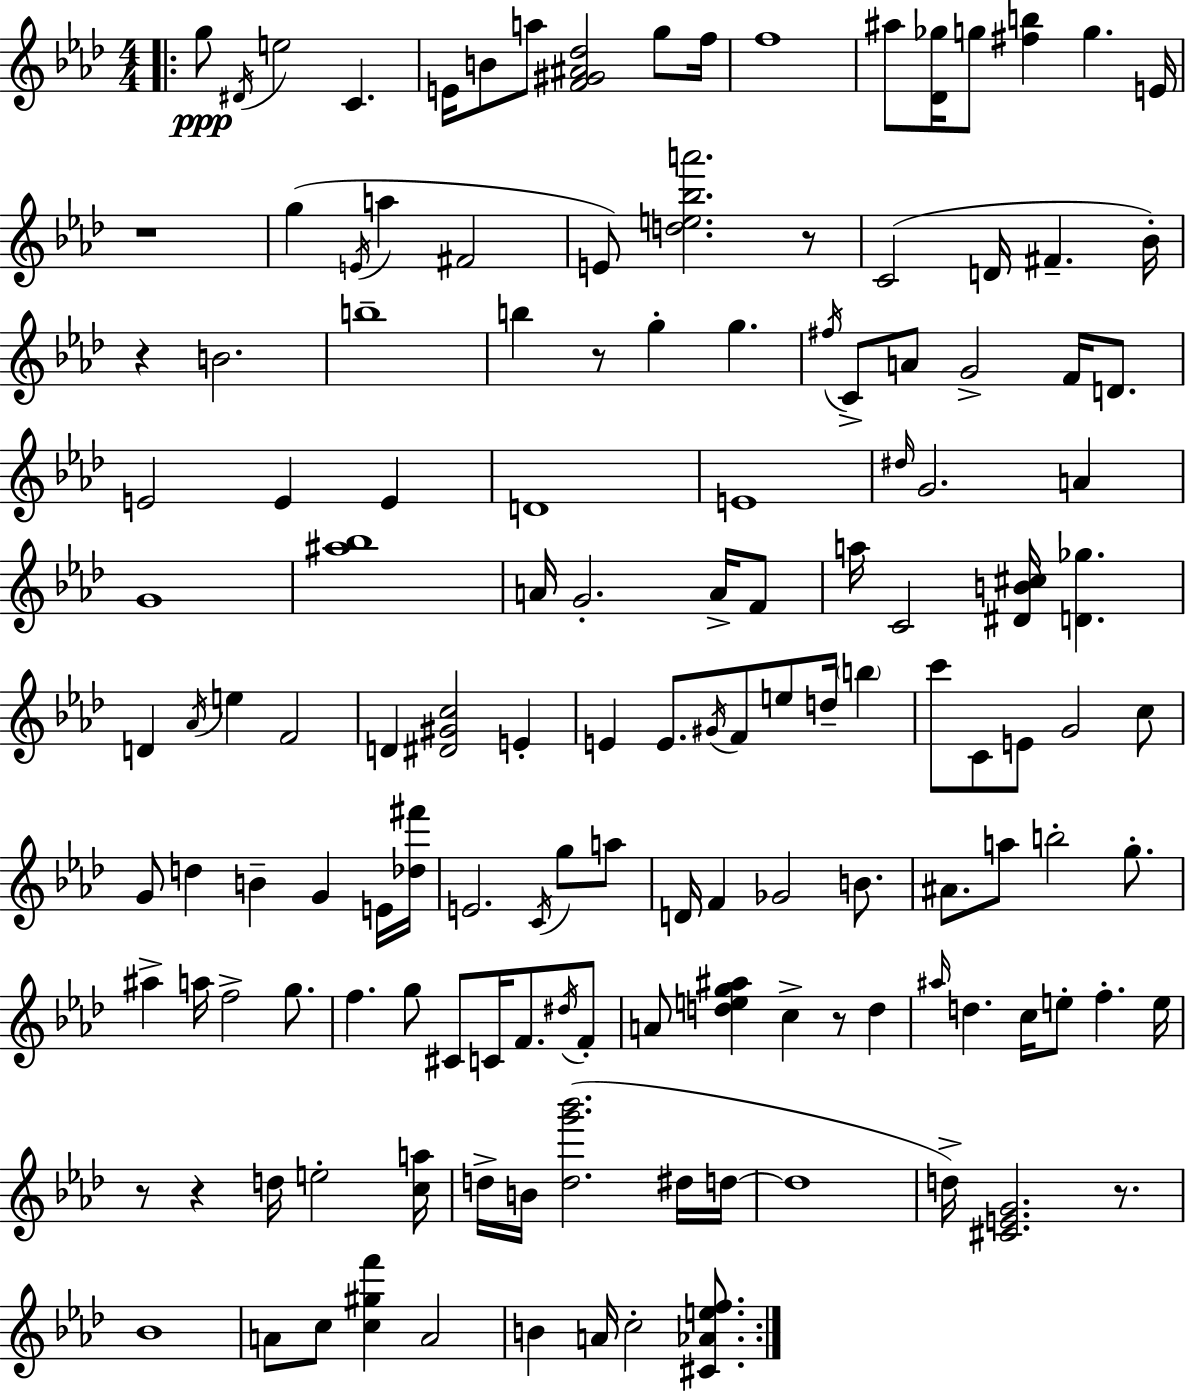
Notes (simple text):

G5/e {D#4/s} E5/h C4/q. E4/s B4/e A5/e [F4,G#4,A#4,Db5]/h G5/e F5/s F5/w A#5/e [Db4,Gb5]/s G5/e [F#5,B5]/q G5/q. E4/s R/w G5/q {E4/s} A5/q F#4/h E4/e [D5,E5,Bb5,A6]/h. R/e C4/h D4/s F#4/q. Bb4/s R/q B4/h. B5/w B5/q R/e G5/q G5/q. {F#5/s} C4/e A4/e G4/h F4/s D4/e. E4/h E4/q E4/q D4/w E4/w {D#5/s} G4/h. A4/q G4/w [A#5,Bb5]/w A4/s G4/h. A4/s F4/e A5/s C4/h [D#4,B4,C#5]/s [D4,Gb5]/q. D4/q {Ab4/s} E5/q F4/h D4/q [D#4,G#4,C5]/h E4/q E4/q E4/e. {G#4/s} F4/e E5/e D5/s B5/q C6/e C4/e E4/e G4/h C5/e G4/e D5/q B4/q G4/q E4/s [Db5,F#6]/s E4/h. {C4/s} G5/e A5/e D4/s F4/q Gb4/h B4/e. A#4/e. A5/e B5/h G5/e. A#5/q A5/s F5/h G5/e. F5/q. G5/e C#4/e C4/s F4/e. {D#5/s} F4/e A4/e [D5,E5,G5,A#5]/q C5/q R/e D5/q {A#5/s} D5/q. C5/s E5/e F5/q. E5/s R/e R/q D5/s E5/h [C5,A5]/s D5/s B4/s [D5,G6,Bb6]/h. D#5/s D5/s D5/w D5/s [C#4,E4,G4]/h. R/e. Bb4/w A4/e C5/e [C5,G#5,F6]/q A4/h B4/q A4/s C5/h [C#4,Ab4,E5,F5]/e.